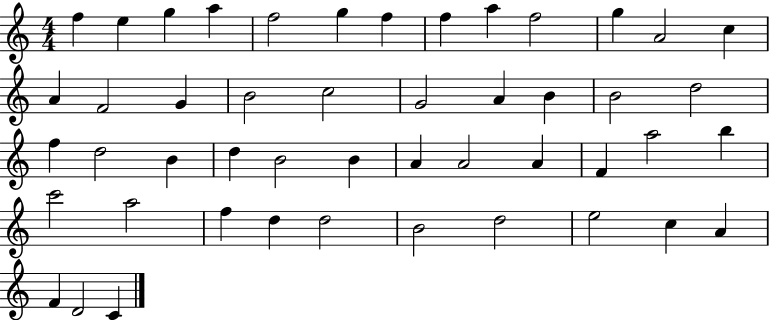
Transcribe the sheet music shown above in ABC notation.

X:1
T:
M:4/4
L:1/8
K:C
f2 e2 g2 a2 | f4 g2 f2 | f2 a2 f4 | g2 A4 c2 |
A2 F4 G2 | B4 c4 | G4 A2 B2 | B4 d4 |
f2 d4 B2 | d2 B4 B2 | A2 A4 A2 | F2 a4 b2 |
c'4 a4 | f2 d2 d4 | B4 d4 | e4 c2 A2 |
F2 D4 C2 |]